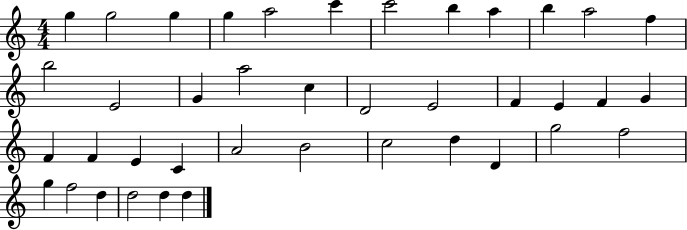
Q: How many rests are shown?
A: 0